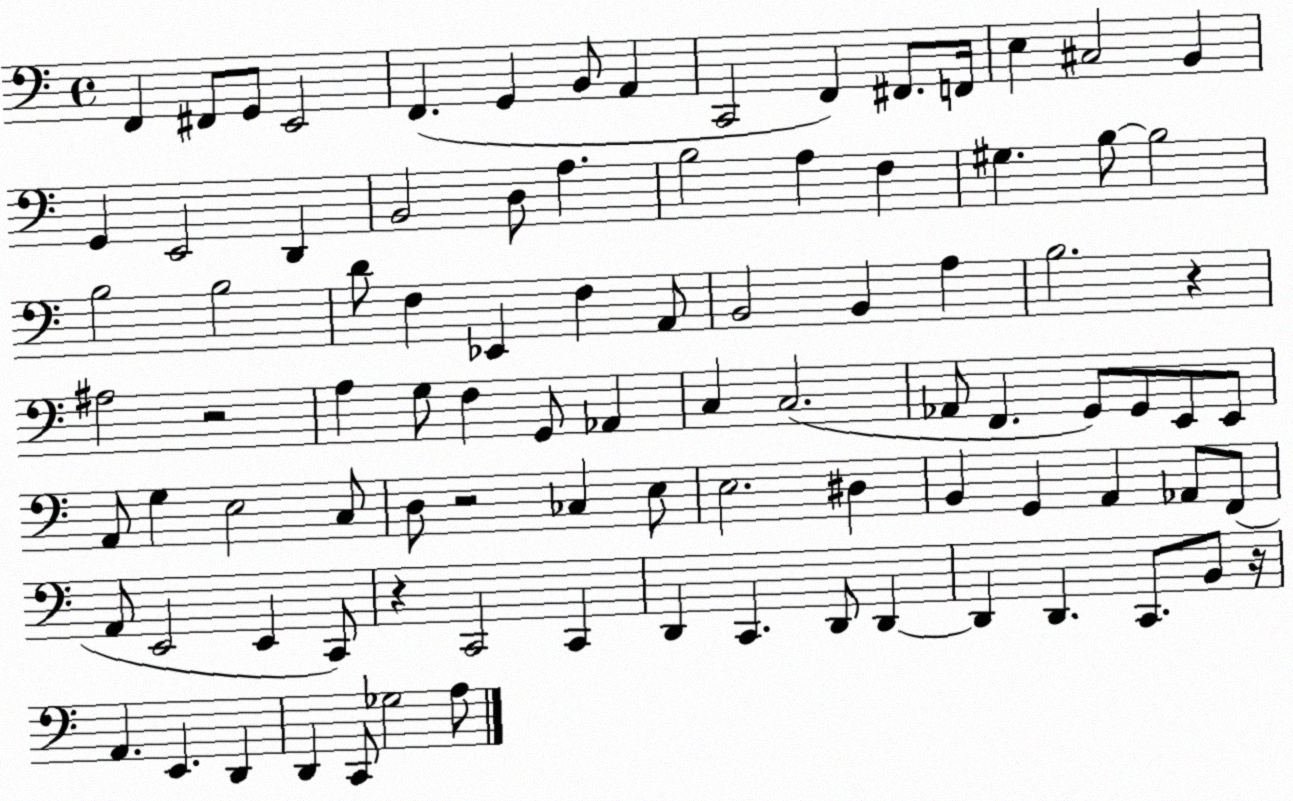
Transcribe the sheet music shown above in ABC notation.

X:1
T:
M:C
L:1/8
K:C clef=bass
F,,2 ^F,, G,, E,,4 | (F,,3 G,,2 B,, A,,2 | C,,4 F,,2) ^F,,3/2 =F,,/2 | E,2 ^C,4 B,,2 |
G,,2 E,,4 D,,2 | B,,4 D, A,3 | B,4 A,2 F,2 | ^G,3 B,- B,4 |
B,4 B,4 | D F,2 _E,,2 F,2 A,, | B,,4 B,,2 A,2 | B,6 z2 |
^A,4 z4 | A,2 G, F,2 G,, _A,,2 | C,2 (C,6 | _A,, F,,3 G,,) G,, E,, E,, |
A,, G,2 E,4 C, | D, z4 _C,2 E, | E,6 ^D,2 | B,,2 G,,2 A,,2 _A,, (F,, |
A,, E,,4 E,,2 C,,) | z2 C,,4 C,,2 | D,,2 C,,3 D,, D,,2- | D,,2 D,,3 C,,3/2 B,, z/2 |
A,,3 E,,3 D,,2 | D,,2 C,, _G,4 A, |]